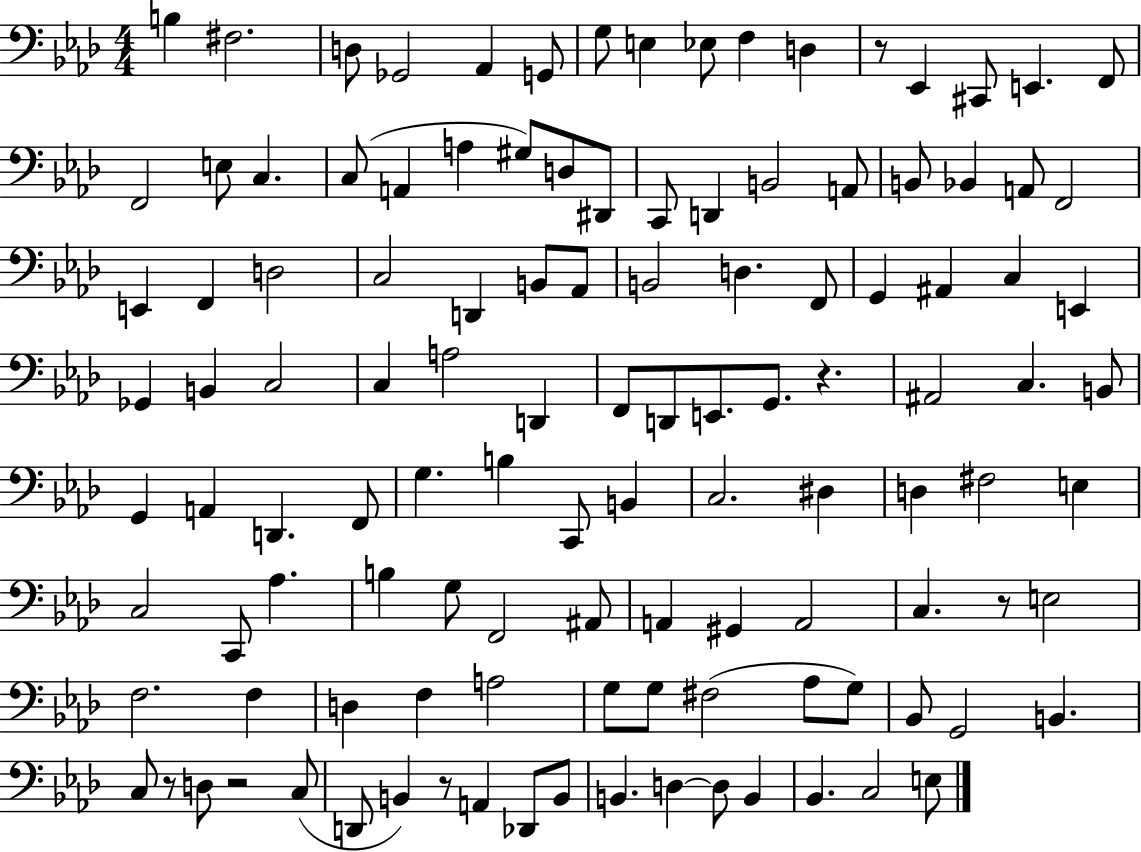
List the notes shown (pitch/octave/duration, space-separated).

B3/q F#3/h. D3/e Gb2/h Ab2/q G2/e G3/e E3/q Eb3/e F3/q D3/q R/e Eb2/q C#2/e E2/q. F2/e F2/h E3/e C3/q. C3/e A2/q A3/q G#3/e D3/e D#2/e C2/e D2/q B2/h A2/e B2/e Bb2/q A2/e F2/h E2/q F2/q D3/h C3/h D2/q B2/e Ab2/e B2/h D3/q. F2/e G2/q A#2/q C3/q E2/q Gb2/q B2/q C3/h C3/q A3/h D2/q F2/e D2/e E2/e. G2/e. R/q. A#2/h C3/q. B2/e G2/q A2/q D2/q. F2/e G3/q. B3/q C2/e B2/q C3/h. D#3/q D3/q F#3/h E3/q C3/h C2/e Ab3/q. B3/q G3/e F2/h A#2/e A2/q G#2/q A2/h C3/q. R/e E3/h F3/h. F3/q D3/q F3/q A3/h G3/e G3/e F#3/h Ab3/e G3/e Bb2/e G2/h B2/q. C3/e R/e D3/e R/h C3/e D2/e B2/q R/e A2/q Db2/e B2/e B2/q. D3/q D3/e B2/q Bb2/q. C3/h E3/e